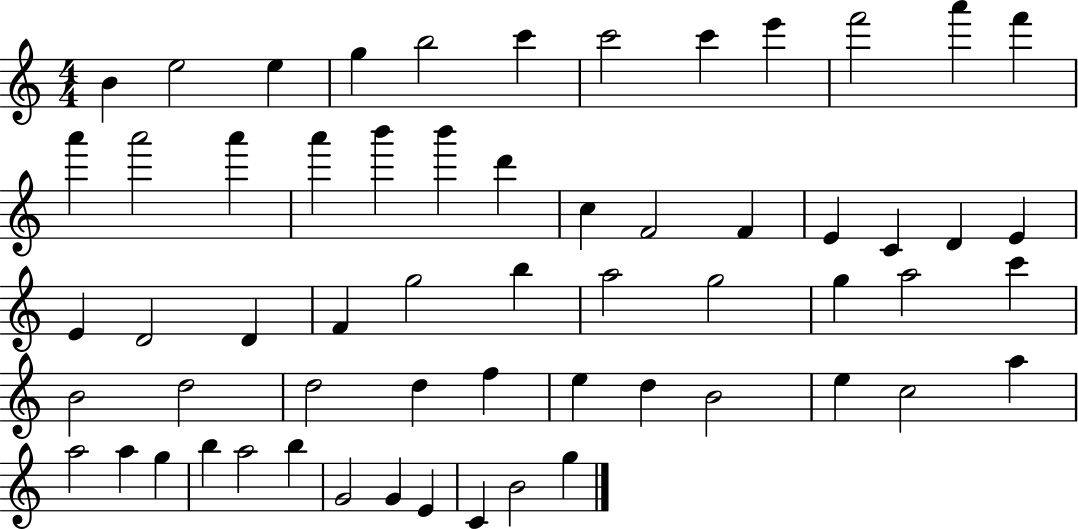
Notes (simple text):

B4/q E5/h E5/q G5/q B5/h C6/q C6/h C6/q E6/q F6/h A6/q F6/q A6/q A6/h A6/q A6/q B6/q B6/q D6/q C5/q F4/h F4/q E4/q C4/q D4/q E4/q E4/q D4/h D4/q F4/q G5/h B5/q A5/h G5/h G5/q A5/h C6/q B4/h D5/h D5/h D5/q F5/q E5/q D5/q B4/h E5/q C5/h A5/q A5/h A5/q G5/q B5/q A5/h B5/q G4/h G4/q E4/q C4/q B4/h G5/q